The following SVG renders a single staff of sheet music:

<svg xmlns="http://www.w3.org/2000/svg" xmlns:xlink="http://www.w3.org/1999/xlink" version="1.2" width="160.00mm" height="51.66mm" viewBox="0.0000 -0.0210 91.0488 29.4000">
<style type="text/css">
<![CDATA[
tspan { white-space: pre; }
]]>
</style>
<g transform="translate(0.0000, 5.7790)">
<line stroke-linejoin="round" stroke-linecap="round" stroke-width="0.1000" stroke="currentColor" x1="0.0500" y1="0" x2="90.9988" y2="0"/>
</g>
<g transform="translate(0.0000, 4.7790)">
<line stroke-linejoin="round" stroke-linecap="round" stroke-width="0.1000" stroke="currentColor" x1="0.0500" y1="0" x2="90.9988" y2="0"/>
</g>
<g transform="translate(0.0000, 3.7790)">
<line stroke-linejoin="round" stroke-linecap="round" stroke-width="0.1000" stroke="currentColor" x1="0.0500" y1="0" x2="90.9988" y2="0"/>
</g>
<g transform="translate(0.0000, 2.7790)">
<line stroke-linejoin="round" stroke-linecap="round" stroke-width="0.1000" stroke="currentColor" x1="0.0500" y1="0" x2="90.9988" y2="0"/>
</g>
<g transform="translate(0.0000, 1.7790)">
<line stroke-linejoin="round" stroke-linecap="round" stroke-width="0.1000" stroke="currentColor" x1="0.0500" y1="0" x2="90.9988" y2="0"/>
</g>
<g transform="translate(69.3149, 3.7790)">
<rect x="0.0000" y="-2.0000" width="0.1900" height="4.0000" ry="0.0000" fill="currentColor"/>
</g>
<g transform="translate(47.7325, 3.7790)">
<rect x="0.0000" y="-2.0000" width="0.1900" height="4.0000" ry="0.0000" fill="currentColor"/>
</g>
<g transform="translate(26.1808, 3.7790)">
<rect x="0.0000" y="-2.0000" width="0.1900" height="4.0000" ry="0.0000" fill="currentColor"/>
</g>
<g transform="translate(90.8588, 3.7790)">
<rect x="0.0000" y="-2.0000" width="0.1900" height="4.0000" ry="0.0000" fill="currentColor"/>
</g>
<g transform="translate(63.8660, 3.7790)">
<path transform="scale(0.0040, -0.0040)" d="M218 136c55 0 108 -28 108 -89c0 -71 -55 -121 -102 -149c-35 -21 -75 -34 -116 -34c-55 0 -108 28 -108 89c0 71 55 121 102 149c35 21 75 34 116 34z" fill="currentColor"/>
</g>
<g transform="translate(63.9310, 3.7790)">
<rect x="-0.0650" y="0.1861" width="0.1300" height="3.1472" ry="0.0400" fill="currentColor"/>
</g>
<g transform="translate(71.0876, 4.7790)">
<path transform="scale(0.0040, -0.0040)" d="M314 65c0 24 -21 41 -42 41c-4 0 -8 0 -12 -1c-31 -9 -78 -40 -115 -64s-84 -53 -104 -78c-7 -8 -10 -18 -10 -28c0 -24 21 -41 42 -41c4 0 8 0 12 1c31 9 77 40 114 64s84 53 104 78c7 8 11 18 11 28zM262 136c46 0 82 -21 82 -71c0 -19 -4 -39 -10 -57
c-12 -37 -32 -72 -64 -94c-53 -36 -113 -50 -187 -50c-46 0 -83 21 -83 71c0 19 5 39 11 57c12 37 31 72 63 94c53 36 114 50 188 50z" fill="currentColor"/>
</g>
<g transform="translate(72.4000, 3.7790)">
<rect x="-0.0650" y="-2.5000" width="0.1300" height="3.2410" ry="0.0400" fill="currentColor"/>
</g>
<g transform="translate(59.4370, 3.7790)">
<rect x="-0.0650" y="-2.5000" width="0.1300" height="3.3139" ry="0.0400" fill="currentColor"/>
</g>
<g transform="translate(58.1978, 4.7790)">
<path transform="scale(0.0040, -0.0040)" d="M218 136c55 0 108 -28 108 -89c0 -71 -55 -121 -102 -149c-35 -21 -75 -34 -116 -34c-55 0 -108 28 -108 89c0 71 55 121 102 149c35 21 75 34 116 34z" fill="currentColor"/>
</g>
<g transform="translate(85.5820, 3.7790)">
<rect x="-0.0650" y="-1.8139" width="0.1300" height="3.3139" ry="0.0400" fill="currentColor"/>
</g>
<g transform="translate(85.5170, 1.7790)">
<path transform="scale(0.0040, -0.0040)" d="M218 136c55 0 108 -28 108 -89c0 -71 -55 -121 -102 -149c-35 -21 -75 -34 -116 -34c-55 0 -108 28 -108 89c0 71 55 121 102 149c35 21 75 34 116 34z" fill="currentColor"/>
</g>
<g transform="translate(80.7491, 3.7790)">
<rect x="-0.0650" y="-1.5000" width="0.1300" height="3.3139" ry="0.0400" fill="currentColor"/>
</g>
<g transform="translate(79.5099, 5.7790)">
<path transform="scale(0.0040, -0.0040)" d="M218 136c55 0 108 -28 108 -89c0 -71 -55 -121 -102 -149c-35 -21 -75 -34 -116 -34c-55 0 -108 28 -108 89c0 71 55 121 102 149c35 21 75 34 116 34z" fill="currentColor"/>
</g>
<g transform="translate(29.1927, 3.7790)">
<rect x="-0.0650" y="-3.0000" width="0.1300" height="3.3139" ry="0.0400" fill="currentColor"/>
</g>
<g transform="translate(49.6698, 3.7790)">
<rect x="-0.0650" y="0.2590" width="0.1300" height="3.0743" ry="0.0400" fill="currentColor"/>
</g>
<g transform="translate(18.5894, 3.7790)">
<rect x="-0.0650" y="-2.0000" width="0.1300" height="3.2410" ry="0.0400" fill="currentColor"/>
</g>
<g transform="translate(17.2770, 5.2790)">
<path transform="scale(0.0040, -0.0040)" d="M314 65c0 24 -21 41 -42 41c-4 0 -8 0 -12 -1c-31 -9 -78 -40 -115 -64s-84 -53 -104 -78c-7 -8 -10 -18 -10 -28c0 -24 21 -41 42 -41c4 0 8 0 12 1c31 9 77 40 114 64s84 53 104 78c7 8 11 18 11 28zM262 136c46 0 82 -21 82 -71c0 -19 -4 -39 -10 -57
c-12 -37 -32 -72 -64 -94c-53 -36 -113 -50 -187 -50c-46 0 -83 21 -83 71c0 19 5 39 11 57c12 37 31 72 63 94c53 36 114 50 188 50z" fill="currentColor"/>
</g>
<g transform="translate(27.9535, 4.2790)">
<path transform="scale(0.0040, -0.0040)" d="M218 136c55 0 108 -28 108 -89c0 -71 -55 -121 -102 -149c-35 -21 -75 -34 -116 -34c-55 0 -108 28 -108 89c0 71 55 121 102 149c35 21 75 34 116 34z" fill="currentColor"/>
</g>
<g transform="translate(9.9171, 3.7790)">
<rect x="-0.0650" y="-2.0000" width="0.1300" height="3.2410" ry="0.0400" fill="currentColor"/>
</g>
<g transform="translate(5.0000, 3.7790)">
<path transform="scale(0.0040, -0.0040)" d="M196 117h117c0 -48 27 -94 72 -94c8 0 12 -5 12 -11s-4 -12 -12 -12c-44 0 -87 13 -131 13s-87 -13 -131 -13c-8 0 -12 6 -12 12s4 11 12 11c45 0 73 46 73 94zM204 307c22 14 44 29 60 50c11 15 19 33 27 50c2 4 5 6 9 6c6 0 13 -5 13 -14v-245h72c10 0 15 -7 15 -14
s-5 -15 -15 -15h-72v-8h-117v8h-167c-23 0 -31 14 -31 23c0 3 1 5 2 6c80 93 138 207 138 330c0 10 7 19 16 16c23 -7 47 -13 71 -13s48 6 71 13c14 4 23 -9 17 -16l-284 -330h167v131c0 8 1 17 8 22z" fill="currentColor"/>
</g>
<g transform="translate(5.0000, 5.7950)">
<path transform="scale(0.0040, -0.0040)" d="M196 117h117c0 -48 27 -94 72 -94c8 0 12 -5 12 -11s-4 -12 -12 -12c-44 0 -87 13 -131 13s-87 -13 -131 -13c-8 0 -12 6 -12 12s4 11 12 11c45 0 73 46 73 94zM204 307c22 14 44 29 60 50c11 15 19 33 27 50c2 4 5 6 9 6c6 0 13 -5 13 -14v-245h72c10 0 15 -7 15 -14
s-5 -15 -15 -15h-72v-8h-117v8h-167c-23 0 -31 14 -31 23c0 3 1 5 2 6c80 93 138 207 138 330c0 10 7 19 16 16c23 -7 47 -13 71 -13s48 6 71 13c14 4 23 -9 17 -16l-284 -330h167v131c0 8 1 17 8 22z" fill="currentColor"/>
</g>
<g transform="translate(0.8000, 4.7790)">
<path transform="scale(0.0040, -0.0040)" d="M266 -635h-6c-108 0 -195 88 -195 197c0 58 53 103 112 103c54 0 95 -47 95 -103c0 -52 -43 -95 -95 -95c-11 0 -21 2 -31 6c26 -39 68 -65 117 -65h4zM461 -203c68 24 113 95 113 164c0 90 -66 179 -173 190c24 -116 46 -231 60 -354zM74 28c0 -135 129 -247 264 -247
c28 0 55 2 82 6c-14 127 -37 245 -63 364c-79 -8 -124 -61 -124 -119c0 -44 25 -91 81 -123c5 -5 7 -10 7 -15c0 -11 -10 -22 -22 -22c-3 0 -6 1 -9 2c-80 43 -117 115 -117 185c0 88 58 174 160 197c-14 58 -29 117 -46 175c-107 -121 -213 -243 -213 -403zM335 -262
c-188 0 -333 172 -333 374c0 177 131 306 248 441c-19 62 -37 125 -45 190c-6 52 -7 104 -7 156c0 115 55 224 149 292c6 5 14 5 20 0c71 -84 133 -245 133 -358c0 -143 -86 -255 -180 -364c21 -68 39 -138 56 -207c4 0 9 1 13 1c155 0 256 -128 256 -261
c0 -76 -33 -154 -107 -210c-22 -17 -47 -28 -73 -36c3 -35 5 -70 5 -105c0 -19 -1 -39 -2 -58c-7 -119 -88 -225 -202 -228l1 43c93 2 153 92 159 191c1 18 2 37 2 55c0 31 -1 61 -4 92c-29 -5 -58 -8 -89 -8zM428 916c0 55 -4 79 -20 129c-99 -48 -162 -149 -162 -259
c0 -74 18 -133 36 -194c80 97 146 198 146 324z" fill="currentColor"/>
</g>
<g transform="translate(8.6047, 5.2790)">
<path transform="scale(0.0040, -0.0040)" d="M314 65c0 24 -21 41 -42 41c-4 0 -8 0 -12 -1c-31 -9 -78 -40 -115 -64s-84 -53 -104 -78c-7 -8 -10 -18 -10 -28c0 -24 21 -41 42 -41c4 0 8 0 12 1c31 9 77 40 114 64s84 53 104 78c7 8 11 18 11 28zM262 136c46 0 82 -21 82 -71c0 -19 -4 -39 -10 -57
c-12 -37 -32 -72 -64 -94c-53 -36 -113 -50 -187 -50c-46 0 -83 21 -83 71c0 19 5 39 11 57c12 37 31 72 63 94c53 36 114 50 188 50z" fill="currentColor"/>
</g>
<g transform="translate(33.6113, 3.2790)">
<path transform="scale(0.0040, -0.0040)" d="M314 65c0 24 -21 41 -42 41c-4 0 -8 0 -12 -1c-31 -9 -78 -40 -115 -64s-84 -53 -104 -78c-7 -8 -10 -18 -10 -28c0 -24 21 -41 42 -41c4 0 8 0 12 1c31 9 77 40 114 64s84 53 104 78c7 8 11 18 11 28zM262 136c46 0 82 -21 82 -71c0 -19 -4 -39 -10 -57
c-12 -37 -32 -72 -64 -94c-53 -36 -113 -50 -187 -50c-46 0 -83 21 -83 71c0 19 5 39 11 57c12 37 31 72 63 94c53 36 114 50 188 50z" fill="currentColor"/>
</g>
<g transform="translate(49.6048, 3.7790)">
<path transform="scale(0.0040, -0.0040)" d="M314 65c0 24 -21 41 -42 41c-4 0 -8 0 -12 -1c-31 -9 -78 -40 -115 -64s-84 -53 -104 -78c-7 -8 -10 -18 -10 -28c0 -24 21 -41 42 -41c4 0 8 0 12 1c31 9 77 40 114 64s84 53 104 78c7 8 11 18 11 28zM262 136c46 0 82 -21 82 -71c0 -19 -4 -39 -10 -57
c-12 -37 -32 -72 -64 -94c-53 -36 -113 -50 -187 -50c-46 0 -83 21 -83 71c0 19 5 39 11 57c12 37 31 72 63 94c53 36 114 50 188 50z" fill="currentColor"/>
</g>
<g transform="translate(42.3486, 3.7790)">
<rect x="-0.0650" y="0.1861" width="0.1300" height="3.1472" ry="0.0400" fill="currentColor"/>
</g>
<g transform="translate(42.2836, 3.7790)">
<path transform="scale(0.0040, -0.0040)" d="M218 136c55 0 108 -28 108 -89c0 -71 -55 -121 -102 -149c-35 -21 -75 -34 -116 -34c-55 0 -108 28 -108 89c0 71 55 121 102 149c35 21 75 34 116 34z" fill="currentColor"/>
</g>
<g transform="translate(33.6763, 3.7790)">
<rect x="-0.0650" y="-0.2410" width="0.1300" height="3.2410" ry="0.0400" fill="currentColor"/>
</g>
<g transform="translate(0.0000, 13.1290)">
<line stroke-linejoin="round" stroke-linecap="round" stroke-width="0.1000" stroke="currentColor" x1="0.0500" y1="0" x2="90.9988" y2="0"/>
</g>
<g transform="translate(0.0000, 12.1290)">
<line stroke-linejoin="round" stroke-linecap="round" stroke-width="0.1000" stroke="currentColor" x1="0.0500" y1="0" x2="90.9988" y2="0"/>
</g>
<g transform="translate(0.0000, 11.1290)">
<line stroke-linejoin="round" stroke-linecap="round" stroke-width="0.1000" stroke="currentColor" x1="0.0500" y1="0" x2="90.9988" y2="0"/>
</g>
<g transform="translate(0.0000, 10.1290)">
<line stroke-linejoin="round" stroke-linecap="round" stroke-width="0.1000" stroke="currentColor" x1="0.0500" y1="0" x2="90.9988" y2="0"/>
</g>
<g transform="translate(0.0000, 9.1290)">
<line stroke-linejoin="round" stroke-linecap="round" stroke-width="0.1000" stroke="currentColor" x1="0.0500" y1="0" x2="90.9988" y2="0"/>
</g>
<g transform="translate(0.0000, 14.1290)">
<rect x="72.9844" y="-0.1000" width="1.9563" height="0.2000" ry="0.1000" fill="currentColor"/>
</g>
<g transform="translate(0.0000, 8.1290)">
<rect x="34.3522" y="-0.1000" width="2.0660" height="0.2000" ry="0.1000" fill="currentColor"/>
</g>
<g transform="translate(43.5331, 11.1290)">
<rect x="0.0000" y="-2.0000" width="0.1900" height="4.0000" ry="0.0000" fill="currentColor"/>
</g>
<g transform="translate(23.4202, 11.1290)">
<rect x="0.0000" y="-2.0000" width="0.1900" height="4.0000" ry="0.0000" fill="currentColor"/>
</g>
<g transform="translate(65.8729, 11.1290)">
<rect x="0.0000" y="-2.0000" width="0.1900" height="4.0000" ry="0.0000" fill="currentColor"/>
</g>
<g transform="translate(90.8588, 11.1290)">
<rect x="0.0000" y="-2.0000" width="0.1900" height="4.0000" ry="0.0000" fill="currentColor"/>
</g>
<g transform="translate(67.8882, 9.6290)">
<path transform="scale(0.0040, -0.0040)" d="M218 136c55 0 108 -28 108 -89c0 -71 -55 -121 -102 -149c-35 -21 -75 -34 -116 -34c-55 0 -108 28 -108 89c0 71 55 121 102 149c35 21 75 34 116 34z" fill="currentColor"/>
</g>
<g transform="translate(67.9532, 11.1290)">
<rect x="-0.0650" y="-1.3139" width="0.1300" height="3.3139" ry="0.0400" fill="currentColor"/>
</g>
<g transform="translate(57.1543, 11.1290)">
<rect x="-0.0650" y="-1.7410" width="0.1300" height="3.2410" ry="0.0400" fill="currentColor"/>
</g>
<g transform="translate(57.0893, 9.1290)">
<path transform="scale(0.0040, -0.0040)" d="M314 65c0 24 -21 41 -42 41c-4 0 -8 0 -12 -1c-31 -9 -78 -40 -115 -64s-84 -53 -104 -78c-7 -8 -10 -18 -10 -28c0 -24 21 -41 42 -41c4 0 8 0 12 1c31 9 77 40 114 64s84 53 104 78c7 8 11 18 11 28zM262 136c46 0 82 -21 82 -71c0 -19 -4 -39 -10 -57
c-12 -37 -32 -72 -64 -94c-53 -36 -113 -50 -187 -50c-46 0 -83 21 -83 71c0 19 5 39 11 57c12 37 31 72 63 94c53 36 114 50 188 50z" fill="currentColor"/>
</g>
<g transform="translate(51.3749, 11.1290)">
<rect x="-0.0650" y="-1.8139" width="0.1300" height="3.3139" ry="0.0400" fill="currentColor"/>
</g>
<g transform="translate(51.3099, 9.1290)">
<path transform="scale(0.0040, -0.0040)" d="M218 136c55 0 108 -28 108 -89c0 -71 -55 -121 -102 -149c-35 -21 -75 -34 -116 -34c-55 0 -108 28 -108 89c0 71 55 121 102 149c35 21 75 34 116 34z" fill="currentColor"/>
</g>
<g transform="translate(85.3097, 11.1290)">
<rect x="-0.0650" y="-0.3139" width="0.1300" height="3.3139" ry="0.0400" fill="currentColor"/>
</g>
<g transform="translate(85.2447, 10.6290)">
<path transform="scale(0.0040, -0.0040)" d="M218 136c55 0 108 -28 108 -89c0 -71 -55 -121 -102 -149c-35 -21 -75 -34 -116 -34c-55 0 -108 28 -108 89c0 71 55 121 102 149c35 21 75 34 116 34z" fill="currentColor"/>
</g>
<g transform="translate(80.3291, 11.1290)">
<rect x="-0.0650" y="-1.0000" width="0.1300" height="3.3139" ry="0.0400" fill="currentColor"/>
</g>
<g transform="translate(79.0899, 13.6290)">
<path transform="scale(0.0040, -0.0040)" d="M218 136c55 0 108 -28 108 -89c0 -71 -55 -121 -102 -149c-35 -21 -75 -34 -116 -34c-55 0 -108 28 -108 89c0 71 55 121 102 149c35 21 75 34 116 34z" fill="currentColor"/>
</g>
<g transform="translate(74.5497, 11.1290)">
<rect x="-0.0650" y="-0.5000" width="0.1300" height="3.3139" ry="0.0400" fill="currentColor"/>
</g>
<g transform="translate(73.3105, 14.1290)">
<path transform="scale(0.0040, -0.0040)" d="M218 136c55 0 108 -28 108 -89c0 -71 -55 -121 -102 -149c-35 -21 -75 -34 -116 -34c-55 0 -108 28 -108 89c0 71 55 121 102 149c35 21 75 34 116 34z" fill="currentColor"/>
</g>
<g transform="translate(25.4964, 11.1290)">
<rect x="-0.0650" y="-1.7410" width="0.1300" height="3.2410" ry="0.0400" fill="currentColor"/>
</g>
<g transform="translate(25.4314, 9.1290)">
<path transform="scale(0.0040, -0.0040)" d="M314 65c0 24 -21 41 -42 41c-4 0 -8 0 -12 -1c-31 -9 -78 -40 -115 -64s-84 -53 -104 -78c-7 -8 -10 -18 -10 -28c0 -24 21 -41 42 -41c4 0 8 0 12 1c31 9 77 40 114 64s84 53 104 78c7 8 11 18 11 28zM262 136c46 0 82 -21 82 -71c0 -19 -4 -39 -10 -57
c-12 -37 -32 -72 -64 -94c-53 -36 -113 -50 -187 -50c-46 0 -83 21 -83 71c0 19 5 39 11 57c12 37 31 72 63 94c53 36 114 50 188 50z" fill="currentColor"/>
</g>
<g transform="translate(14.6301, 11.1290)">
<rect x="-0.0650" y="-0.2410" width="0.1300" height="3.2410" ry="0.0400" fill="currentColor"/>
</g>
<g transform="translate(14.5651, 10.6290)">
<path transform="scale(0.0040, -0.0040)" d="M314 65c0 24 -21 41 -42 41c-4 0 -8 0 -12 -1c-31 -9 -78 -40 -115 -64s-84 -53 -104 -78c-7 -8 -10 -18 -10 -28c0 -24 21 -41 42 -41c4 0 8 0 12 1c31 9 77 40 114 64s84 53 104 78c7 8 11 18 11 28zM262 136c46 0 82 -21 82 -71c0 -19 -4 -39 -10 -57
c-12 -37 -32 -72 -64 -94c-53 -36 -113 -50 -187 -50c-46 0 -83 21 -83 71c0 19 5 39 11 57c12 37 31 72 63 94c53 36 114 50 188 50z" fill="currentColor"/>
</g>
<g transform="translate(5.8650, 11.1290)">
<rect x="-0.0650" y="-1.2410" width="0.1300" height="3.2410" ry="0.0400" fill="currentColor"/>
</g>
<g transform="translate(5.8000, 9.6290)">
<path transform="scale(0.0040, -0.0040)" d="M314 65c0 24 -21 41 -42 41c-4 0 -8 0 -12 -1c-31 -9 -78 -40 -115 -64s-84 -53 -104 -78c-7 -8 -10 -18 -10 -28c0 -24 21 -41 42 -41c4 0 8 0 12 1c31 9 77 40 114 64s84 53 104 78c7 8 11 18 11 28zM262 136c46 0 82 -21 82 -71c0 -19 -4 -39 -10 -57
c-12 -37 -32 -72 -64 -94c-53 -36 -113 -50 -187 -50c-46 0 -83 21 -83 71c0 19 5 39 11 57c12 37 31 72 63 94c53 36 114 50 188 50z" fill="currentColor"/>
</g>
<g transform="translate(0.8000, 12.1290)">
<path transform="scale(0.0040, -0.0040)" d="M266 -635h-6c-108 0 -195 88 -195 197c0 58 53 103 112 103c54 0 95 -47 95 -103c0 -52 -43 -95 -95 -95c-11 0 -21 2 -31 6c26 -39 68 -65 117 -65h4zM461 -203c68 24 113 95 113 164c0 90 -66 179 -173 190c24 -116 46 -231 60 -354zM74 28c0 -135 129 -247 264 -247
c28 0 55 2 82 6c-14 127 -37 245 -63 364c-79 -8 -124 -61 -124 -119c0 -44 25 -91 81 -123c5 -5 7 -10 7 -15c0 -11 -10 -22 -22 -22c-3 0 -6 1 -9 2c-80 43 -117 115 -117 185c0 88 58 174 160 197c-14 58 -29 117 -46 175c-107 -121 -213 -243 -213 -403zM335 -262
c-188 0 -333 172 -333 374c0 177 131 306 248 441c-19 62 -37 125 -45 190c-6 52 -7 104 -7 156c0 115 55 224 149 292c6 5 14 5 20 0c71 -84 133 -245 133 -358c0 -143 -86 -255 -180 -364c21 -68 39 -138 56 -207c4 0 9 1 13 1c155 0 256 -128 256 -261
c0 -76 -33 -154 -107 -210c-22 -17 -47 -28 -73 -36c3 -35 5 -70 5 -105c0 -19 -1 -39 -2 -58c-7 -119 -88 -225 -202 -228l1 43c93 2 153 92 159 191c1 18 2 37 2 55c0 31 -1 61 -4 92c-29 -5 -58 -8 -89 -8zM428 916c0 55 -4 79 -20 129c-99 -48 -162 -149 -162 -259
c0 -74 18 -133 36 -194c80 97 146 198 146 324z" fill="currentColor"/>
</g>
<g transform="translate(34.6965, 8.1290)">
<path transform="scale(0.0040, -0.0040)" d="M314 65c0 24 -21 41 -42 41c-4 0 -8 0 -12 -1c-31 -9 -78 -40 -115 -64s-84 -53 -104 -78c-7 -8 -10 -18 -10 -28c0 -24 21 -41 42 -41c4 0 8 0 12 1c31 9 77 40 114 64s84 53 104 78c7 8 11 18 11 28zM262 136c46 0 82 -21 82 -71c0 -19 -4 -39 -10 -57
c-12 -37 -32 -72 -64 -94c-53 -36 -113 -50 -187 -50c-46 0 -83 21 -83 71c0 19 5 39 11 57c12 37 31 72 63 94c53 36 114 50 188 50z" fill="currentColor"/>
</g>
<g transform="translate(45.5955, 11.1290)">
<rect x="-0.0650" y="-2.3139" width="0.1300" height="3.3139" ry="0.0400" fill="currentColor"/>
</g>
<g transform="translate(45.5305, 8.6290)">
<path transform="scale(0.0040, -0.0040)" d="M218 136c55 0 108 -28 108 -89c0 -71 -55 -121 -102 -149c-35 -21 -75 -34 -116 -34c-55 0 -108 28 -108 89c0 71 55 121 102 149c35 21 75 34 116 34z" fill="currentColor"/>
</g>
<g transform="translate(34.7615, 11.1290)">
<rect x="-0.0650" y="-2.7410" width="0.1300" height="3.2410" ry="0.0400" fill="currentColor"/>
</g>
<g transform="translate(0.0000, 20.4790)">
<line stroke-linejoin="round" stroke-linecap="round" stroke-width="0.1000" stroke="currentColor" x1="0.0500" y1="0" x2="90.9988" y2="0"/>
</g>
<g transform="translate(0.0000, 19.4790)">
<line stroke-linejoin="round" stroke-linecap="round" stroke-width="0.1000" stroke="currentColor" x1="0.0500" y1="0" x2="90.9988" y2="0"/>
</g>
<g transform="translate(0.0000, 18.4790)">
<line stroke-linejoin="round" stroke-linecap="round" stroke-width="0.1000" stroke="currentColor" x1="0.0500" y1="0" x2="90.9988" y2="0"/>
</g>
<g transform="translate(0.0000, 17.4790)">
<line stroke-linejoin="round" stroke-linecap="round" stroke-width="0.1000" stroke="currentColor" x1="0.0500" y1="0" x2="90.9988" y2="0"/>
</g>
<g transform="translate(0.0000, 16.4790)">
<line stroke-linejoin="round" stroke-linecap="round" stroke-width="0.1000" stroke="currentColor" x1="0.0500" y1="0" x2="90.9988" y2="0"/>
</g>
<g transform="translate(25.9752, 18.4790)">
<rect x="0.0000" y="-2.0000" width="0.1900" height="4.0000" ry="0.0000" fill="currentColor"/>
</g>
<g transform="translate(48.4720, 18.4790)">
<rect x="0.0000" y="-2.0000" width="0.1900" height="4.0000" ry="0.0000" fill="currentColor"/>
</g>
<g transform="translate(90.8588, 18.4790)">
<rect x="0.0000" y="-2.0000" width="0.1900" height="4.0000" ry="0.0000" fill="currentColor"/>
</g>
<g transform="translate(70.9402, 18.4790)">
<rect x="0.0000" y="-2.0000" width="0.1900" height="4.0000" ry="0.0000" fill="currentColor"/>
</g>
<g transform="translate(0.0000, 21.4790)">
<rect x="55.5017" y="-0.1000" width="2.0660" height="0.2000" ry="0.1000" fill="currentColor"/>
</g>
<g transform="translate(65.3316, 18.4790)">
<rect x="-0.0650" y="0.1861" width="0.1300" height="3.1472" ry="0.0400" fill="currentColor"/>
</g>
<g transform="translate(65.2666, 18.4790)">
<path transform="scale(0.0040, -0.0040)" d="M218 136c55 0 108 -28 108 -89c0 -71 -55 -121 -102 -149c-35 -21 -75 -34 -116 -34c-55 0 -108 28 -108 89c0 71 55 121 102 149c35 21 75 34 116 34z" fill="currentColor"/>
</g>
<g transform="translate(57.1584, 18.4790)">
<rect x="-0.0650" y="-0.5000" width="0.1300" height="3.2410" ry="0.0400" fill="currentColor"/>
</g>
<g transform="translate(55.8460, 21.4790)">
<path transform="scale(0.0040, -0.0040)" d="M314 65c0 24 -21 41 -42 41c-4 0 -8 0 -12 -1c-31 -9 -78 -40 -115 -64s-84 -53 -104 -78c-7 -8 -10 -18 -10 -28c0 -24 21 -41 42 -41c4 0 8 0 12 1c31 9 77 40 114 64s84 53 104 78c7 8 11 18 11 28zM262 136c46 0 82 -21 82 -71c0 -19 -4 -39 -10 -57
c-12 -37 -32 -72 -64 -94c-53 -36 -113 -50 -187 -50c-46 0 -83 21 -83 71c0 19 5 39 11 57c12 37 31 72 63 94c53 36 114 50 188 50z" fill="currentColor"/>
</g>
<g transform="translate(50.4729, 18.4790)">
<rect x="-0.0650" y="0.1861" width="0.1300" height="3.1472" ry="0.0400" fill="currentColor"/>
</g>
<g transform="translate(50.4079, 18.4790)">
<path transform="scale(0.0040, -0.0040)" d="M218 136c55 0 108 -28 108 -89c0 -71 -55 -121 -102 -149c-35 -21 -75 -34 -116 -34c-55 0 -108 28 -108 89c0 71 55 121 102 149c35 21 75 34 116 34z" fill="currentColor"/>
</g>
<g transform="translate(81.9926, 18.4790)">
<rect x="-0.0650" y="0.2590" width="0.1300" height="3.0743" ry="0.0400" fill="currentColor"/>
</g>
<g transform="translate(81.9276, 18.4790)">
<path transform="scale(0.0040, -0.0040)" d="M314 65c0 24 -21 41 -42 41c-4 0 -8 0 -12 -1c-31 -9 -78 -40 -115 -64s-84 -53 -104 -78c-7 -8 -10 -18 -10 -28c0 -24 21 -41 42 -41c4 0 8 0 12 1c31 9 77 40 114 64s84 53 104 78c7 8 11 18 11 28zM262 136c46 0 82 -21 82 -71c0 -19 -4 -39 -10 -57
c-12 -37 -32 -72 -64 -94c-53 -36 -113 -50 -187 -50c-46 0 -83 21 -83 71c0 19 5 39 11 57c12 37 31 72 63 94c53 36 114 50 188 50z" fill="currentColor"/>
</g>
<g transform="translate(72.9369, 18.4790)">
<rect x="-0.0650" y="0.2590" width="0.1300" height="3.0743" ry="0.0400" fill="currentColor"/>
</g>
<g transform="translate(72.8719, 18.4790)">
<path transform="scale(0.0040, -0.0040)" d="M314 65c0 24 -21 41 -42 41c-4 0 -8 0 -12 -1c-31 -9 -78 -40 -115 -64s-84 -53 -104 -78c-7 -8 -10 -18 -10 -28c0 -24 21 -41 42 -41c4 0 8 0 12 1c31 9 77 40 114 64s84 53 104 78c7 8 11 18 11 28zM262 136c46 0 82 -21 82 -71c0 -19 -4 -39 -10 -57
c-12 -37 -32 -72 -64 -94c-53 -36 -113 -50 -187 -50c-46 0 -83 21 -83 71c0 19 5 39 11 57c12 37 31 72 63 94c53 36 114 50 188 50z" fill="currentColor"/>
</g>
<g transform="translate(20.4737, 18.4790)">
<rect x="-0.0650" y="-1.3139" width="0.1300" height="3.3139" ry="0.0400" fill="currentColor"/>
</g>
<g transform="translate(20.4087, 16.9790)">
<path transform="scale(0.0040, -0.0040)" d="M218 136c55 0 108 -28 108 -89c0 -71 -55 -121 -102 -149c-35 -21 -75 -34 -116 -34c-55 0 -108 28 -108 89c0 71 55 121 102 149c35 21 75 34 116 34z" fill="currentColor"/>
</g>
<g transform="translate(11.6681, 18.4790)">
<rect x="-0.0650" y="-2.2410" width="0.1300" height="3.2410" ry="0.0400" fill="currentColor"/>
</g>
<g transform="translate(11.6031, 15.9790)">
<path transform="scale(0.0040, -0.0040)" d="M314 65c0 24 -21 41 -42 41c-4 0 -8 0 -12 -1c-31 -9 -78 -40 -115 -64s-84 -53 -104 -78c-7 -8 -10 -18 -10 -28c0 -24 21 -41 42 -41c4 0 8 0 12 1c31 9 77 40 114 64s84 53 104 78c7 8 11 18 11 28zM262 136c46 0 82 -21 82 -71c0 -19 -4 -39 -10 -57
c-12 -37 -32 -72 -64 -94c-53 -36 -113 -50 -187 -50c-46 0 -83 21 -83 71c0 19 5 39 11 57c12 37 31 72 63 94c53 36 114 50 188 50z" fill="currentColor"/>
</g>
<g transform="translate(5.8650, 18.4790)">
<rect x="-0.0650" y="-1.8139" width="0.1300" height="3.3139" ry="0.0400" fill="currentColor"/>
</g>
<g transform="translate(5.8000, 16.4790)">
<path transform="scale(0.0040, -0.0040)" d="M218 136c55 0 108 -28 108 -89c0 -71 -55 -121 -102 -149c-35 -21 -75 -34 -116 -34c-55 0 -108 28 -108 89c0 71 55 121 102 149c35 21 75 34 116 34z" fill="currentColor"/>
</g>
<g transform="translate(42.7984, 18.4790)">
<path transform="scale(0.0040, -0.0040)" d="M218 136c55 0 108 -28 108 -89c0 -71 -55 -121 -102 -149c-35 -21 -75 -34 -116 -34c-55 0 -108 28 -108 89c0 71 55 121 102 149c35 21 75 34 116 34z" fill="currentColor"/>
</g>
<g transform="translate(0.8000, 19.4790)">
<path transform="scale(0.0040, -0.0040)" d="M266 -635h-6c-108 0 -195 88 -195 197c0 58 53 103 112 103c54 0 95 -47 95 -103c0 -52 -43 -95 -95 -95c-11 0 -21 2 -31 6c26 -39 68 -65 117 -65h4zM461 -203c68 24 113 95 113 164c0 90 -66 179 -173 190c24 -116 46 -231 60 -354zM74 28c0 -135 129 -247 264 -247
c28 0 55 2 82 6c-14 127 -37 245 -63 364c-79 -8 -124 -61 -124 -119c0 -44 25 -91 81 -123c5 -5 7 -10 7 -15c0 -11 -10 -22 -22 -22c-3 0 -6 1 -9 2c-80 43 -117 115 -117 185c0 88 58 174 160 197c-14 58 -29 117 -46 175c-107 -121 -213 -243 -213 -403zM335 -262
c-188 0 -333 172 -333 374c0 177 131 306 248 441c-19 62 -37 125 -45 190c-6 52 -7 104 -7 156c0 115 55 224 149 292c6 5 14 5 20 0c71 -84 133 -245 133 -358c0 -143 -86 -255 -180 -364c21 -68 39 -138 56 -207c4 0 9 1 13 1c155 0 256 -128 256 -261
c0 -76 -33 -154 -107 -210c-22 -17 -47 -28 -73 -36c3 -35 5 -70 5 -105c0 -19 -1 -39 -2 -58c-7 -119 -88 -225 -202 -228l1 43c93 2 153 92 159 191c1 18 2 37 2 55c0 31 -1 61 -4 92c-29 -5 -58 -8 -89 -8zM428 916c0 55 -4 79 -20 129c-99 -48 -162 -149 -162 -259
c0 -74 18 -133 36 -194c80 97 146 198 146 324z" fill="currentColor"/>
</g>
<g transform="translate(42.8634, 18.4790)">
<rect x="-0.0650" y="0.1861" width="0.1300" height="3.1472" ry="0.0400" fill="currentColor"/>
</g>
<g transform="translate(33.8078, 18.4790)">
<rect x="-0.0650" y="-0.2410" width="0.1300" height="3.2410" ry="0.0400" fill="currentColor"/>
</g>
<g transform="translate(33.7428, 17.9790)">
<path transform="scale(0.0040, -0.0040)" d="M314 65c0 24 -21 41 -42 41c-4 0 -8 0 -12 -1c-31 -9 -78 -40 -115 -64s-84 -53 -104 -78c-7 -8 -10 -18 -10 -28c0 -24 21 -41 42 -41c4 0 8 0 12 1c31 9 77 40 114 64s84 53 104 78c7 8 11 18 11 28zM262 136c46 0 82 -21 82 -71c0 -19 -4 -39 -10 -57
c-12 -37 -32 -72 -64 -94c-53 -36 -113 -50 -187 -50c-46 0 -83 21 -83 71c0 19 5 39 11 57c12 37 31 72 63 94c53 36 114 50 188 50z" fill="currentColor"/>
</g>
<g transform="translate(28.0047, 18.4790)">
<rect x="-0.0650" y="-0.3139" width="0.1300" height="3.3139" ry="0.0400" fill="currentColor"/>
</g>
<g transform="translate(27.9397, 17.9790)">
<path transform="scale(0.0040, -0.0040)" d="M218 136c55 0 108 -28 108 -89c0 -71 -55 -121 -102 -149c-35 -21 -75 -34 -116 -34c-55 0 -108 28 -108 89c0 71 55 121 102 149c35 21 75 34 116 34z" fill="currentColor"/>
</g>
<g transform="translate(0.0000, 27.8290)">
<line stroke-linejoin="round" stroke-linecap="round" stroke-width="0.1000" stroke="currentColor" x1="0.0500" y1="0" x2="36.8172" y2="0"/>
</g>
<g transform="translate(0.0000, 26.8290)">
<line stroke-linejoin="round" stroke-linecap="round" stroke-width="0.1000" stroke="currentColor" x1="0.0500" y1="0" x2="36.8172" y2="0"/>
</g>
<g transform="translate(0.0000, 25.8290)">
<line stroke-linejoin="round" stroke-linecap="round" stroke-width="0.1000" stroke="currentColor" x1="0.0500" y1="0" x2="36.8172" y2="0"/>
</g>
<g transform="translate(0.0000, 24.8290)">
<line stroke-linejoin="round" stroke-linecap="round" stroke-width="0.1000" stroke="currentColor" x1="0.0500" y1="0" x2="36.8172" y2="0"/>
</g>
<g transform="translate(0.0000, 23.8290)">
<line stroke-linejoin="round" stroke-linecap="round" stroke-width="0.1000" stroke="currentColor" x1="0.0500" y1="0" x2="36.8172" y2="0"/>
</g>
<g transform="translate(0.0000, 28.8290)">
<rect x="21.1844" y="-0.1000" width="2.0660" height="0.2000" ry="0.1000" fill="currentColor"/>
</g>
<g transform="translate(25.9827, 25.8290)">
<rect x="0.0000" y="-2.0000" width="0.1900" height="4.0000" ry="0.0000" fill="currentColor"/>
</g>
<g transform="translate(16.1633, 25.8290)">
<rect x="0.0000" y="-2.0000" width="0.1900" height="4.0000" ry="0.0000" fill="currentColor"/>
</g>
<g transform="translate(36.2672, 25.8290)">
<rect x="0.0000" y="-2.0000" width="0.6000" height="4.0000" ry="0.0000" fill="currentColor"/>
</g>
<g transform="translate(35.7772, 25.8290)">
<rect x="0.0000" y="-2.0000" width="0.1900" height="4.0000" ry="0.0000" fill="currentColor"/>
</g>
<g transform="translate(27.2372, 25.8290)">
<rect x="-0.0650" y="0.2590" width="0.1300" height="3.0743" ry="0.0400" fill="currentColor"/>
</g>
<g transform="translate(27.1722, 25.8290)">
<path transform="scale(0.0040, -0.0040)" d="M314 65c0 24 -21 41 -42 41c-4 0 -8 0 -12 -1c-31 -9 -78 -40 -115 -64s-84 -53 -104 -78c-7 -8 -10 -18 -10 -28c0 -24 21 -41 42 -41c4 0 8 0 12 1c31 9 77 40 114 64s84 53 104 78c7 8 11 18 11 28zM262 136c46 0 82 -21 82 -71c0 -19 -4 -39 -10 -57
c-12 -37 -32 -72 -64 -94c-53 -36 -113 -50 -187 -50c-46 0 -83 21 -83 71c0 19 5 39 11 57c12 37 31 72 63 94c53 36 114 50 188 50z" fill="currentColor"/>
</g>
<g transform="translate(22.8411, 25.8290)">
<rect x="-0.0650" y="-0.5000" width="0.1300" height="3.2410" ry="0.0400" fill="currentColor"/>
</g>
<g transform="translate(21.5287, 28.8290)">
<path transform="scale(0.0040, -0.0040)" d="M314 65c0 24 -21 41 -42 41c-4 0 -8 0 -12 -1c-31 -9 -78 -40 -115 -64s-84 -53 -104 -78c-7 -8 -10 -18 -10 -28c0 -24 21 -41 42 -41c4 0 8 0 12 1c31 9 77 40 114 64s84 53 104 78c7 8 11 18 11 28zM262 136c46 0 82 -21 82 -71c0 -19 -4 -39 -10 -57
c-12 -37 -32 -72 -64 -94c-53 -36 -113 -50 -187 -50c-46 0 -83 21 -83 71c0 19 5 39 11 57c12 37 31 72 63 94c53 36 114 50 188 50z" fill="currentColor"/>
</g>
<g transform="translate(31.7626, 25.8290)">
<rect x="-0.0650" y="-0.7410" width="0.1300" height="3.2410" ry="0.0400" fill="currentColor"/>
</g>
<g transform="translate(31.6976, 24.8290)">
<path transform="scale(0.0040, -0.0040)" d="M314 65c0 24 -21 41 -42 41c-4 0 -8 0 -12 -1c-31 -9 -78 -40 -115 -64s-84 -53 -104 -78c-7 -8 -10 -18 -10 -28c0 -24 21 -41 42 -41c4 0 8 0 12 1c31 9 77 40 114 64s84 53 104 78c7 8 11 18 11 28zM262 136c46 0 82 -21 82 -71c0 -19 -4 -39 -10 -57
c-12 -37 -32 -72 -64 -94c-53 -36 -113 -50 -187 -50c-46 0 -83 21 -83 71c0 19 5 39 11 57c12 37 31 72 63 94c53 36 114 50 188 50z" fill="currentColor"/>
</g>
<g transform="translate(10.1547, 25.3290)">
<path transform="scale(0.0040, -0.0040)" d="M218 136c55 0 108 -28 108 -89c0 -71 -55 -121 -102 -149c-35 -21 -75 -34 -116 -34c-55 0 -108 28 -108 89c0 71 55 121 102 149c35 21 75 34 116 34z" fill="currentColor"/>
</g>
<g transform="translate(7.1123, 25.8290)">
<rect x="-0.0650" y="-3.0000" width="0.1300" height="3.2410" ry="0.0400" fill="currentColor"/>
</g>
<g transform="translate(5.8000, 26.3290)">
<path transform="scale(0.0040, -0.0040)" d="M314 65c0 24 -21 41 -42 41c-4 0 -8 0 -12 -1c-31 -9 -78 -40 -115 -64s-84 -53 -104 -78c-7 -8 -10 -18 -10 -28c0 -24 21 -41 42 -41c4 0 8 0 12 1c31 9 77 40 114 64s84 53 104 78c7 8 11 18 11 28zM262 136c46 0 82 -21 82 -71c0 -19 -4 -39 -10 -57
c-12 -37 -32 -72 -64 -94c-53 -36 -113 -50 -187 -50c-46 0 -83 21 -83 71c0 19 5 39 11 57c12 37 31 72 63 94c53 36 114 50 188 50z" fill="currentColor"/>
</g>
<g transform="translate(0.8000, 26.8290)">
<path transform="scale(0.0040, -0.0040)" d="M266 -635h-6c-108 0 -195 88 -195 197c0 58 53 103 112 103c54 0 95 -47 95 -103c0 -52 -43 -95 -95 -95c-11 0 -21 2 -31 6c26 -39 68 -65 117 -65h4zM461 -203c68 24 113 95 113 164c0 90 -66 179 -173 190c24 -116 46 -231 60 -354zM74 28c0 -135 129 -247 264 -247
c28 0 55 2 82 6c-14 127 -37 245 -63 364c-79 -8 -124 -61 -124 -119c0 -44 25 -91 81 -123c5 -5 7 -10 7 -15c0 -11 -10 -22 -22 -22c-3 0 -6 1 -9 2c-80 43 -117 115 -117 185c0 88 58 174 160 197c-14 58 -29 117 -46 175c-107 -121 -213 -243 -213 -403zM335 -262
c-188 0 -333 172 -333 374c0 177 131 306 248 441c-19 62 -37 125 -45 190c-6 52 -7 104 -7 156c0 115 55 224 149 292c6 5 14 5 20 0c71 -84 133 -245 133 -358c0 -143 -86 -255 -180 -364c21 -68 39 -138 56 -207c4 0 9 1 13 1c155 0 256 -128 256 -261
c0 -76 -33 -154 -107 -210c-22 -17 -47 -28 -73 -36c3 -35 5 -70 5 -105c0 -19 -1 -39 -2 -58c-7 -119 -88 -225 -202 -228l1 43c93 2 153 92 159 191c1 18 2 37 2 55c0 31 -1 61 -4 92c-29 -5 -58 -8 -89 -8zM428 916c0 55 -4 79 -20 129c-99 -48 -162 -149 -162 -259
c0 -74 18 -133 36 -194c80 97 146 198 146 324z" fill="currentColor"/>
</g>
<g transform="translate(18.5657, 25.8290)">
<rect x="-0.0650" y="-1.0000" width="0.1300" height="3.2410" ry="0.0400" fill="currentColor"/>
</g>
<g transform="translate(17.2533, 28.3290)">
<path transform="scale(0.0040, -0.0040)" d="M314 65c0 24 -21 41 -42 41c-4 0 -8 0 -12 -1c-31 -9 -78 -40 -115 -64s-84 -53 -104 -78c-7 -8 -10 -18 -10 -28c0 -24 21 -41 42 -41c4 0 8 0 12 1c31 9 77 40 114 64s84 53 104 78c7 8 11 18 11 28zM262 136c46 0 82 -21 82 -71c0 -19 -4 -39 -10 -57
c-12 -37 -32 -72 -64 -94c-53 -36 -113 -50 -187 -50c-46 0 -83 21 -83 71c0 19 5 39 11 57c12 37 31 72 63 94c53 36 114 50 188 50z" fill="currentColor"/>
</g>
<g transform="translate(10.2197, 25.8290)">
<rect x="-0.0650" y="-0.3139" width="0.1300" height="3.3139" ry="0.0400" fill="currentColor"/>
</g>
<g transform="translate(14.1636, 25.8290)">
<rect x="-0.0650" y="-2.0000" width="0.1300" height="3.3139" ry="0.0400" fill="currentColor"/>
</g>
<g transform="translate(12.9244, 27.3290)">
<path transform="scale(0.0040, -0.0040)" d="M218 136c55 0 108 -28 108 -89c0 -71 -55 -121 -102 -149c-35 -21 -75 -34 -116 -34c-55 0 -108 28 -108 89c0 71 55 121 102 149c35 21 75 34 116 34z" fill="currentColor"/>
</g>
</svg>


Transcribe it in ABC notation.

X:1
T:
M:4/4
L:1/8
K:C
F4 F4 | A2 c4 B2 | B4 G2 B2 | G4 E2 f2 |
e4 c4 | f4 a4 | g2 f2 f4 | e2 C2 D2 c2 |
f2 g4 e2 | c2 c4 B2 | B2 C4 B2 | B4 B4 |
A4 c2 F2 | D4 C4 | B4 d4 |]